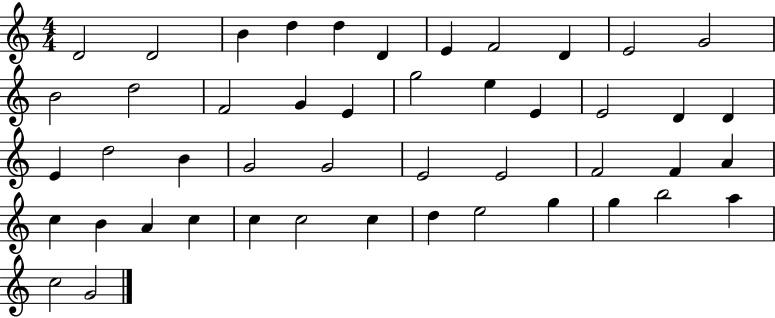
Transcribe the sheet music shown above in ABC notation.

X:1
T:
M:4/4
L:1/8
K:C
D4 D4 | B2 d2 d2 D2 | E2 F4 D2 | E4 G4 |
B4 d4 | F4 G2 E2 | g4 e2 E2 | E4 D2 D2 |
E2 d4 B2 | G4 G4 | E4 E4 | F4 F2 A2 |
c2 B2 A2 c2 | c2 c4 c2 | d2 e4 g2 | g2 b4 a2 |
c4 G4 |]